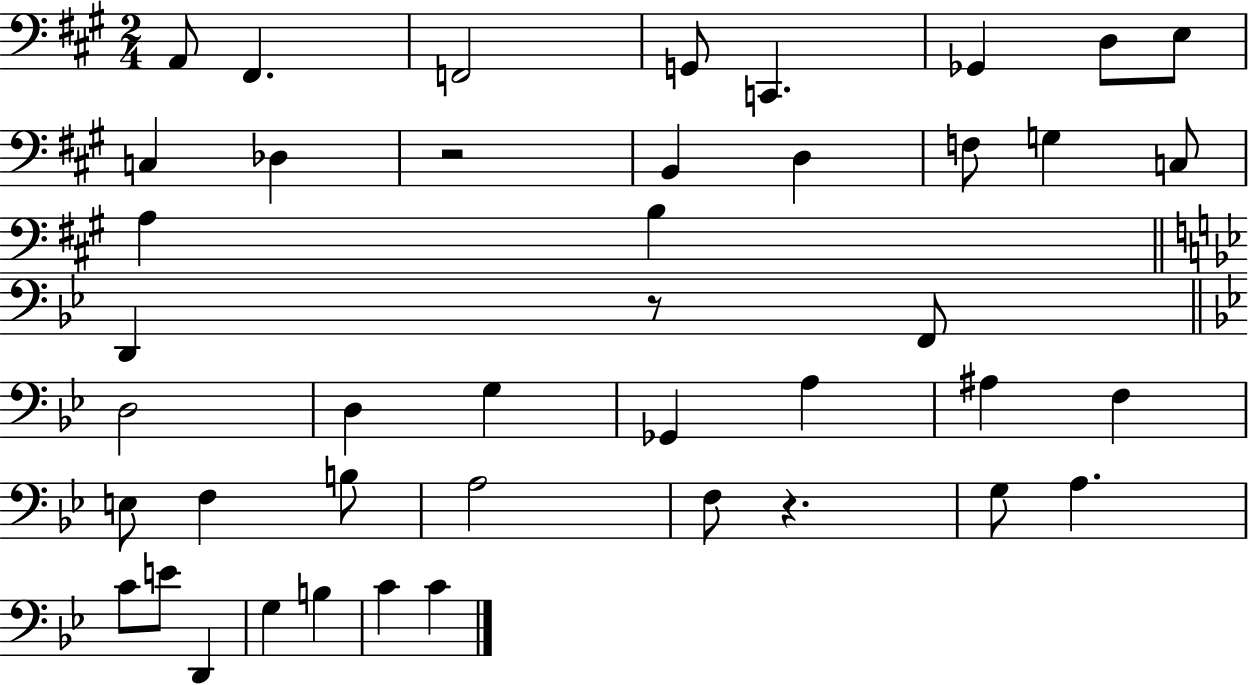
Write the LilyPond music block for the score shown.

{
  \clef bass
  \numericTimeSignature
  \time 2/4
  \key a \major
  a,8 fis,4. | f,2 | g,8 c,4. | ges,4 d8 e8 | \break c4 des4 | r2 | b,4 d4 | f8 g4 c8 | \break a4 b4 | \bar "||" \break \key g \minor d,4 r8 f,8 | \bar "||" \break \key bes \major d2 | d4 g4 | ges,4 a4 | ais4 f4 | \break e8 f4 b8 | a2 | f8 r4. | g8 a4. | \break c'8 e'8 d,4 | g4 b4 | c'4 c'4 | \bar "|."
}